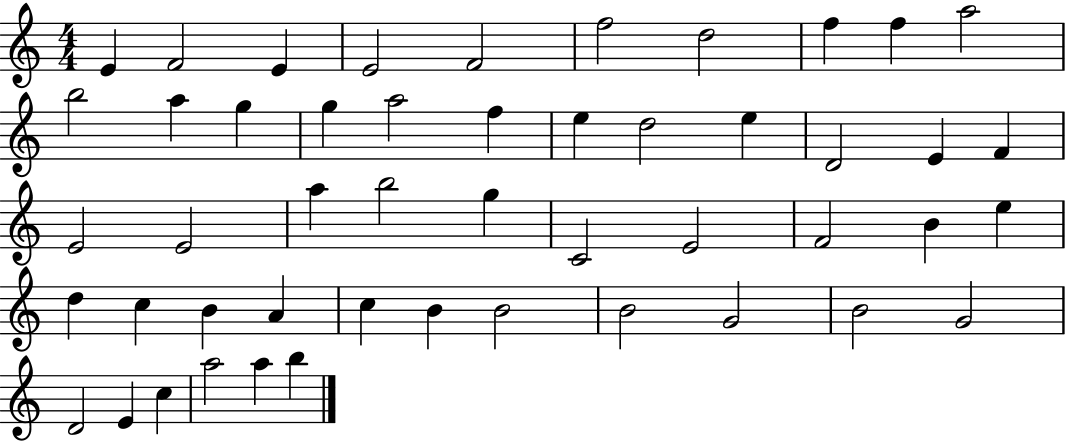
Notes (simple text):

E4/q F4/h E4/q E4/h F4/h F5/h D5/h F5/q F5/q A5/h B5/h A5/q G5/q G5/q A5/h F5/q E5/q D5/h E5/q D4/h E4/q F4/q E4/h E4/h A5/q B5/h G5/q C4/h E4/h F4/h B4/q E5/q D5/q C5/q B4/q A4/q C5/q B4/q B4/h B4/h G4/h B4/h G4/h D4/h E4/q C5/q A5/h A5/q B5/q